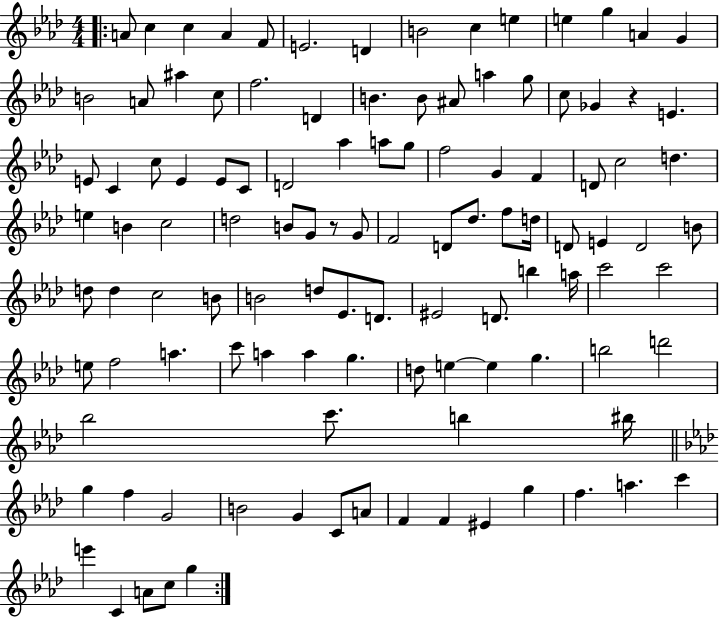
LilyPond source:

{
  \clef treble
  \numericTimeSignature
  \time 4/4
  \key aes \major
  \repeat volta 2 { \bar ".|:" a'8 c''4 c''4 a'4 f'8 | e'2. d'4 | b'2 c''4 e''4 | e''4 g''4 a'4 g'4 | \break b'2 a'8 ais''4 c''8 | f''2. d'4 | b'4. b'8 ais'8 a''4 g''8 | c''8 ges'4 r4 e'4. | \break e'8 c'4 c''8 e'4 e'8 c'8 | d'2 aes''4 a''8 g''8 | f''2 g'4 f'4 | d'8 c''2 d''4. | \break e''4 b'4 c''2 | d''2 b'8 g'8 r8 g'8 | f'2 d'8 des''8. f''8 d''16 | d'8 e'4 d'2 b'8 | \break d''8 d''4 c''2 b'8 | b'2 d''8 ees'8. d'8. | eis'2 d'8. b''4 a''16 | c'''2 c'''2 | \break e''8 f''2 a''4. | c'''8 a''4 a''4 g''4. | d''8 e''4~ e''4 g''4. | b''2 d'''2 | \break bes''2 c'''8. b''4 bis''16 | \bar "||" \break \key aes \major g''4 f''4 g'2 | b'2 g'4 c'8 a'8 | f'4 f'4 eis'4 g''4 | f''4. a''4. c'''4 | \break e'''4 c'4 a'8 c''8 g''4 | }
}